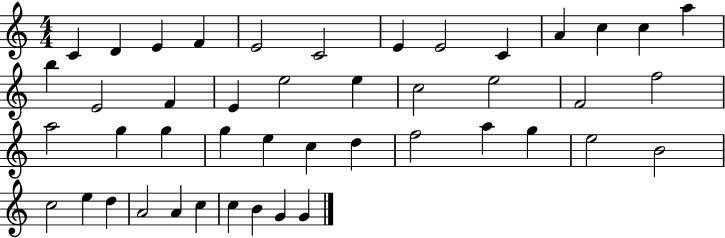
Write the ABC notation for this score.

X:1
T:
M:4/4
L:1/8
K:C
C2 D2 E2 F2 | E4 C4 | E2 E4 C2 | A2 c2 c2 a2 |
b2 E4 F2 | E2 e4 e2 | c4 e4 | F4 f4 |
a4 g2 g2 | g2 e2 c2 d2 | f4 a2 g2 | e4 B4 |
c4 e2 d2 | A4 A2 c2 | c2 B2 G2 G2 |]